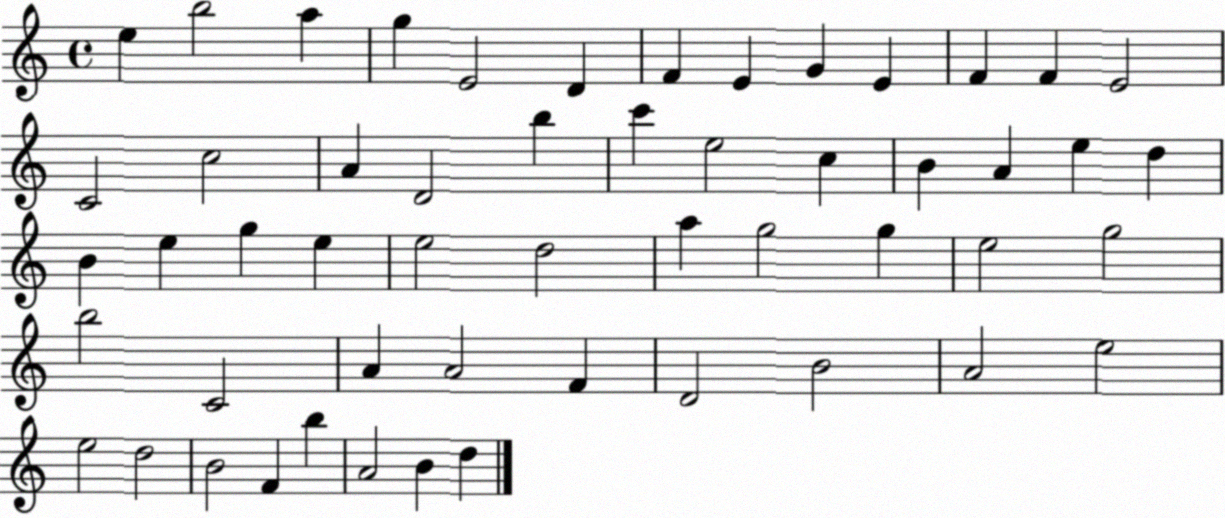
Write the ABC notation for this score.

X:1
T:
M:C
L:1/8
K:C
e2 b4 a2 | g2 E4 D2 | F2 E2 G2 E2 | F2 F2 E4 |
C4 c4 | A2 D4 b2 | c'2 e4 c2 | B2 A2 e2 d2 |
B2 e2 g2 e2 | e4 d4 | a2 g4 g2 | e4 g4 |
b4 C4 | A2 A4 F2 | D4 B4 | A4 e4 |
e4 d4 | B4 F2 b2 | A4 B2 d2 |]